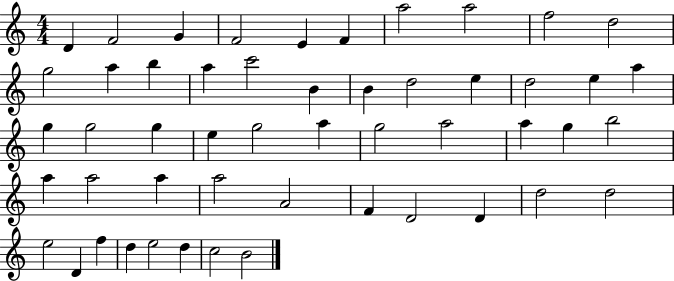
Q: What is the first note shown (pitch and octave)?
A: D4